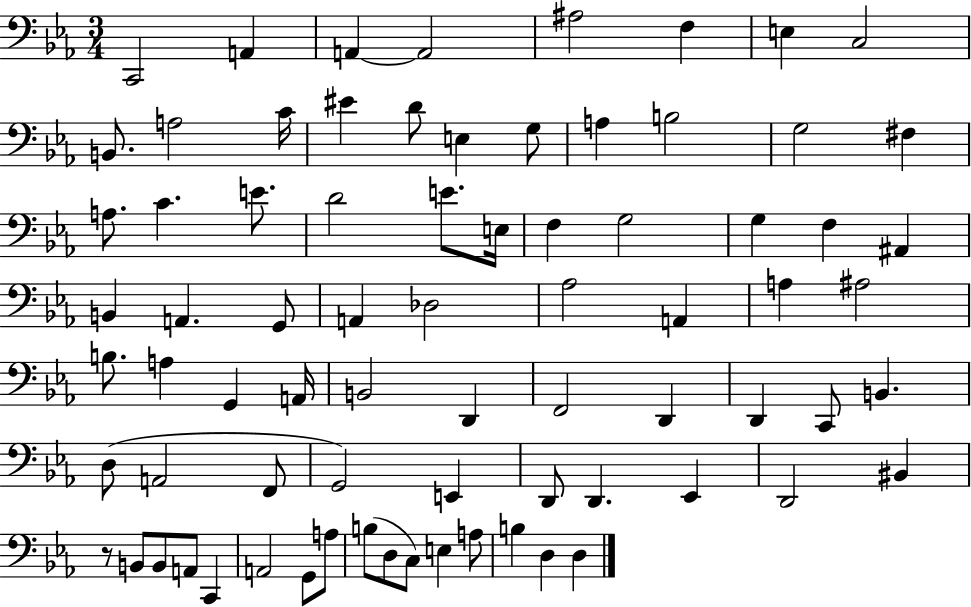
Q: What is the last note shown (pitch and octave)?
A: D3